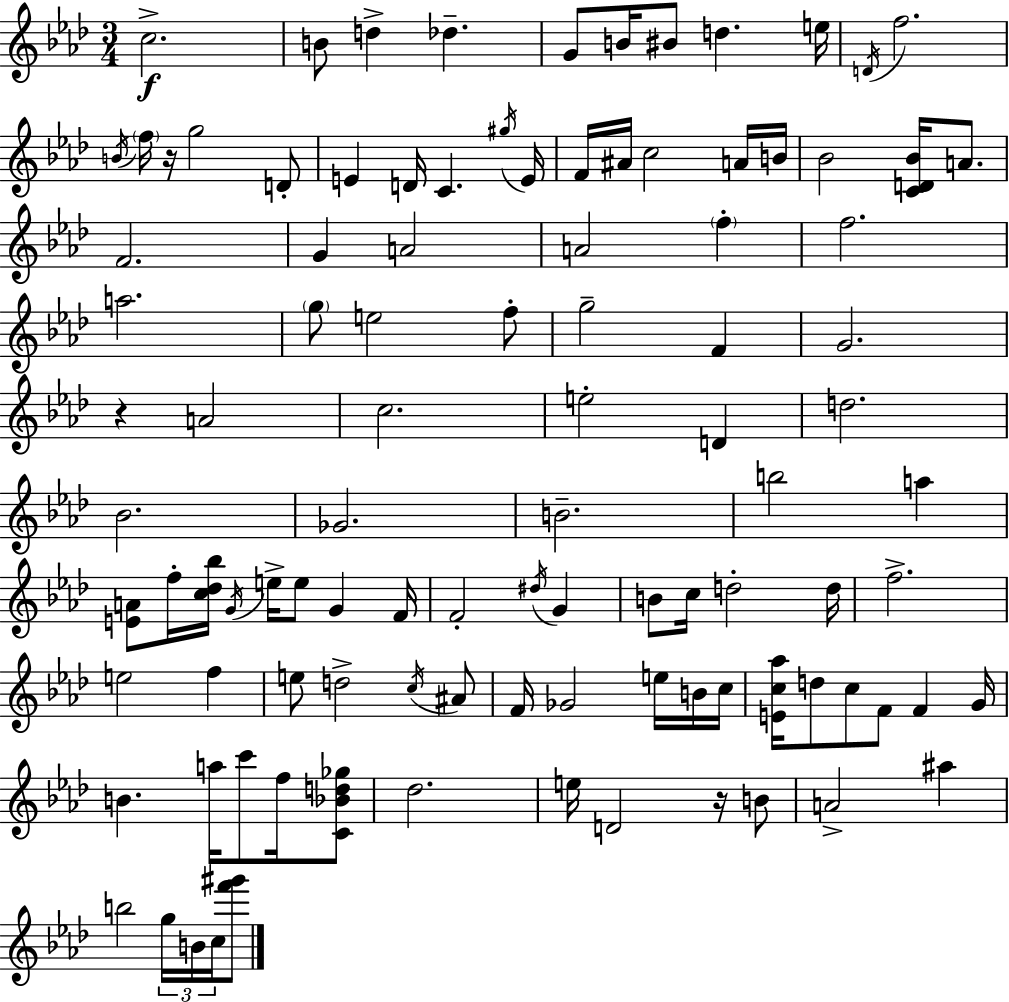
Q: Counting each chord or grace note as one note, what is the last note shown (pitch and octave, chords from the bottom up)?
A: [F6,G#6]